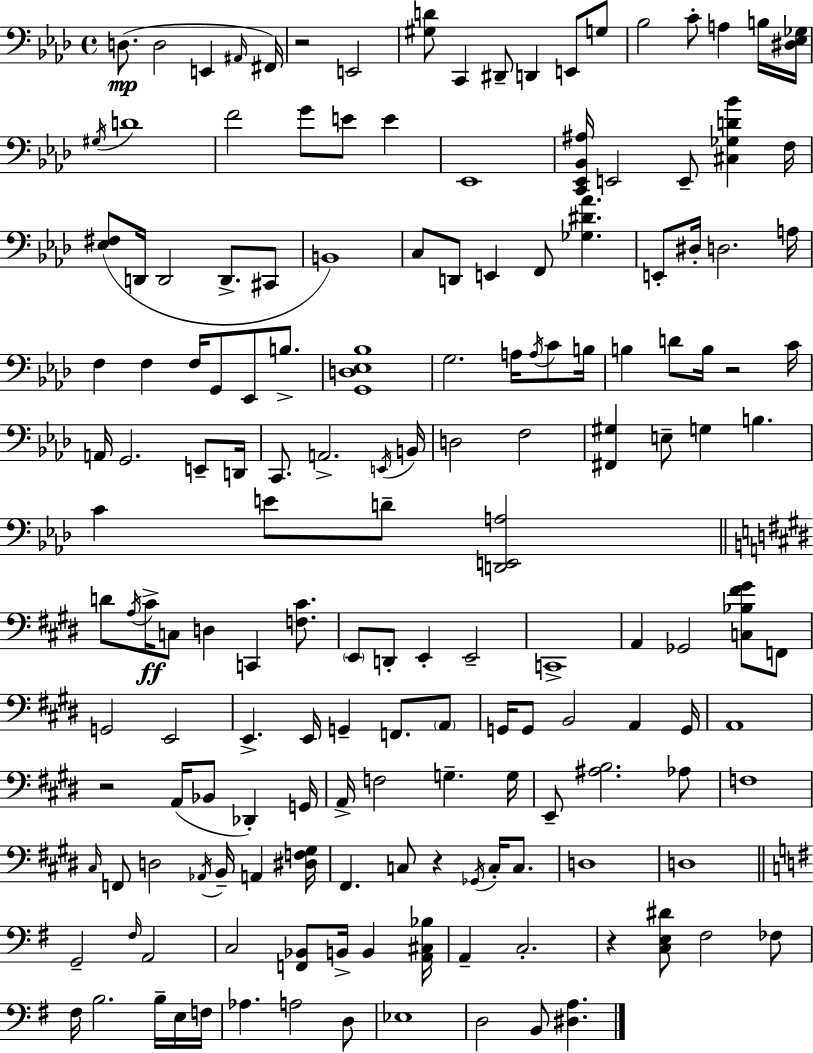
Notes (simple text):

D3/e. D3/h E2/q {A#2/s} F#2/s R/h E2/h [G#3,D4]/e C2/q D#2/e D2/q E2/e G3/e Bb3/h C4/e A3/q B3/s [D#3,Eb3,Gb3]/s {G#3/s} D4/w F4/h G4/e E4/e E4/q Eb2/w [C2,Eb2,Bb2,A#3]/s E2/h E2/e [C#3,Gb3,D4,Bb4]/q F3/s [Eb3,F#3]/e D2/s D2/h D2/e. C#2/e B2/w C3/e D2/e E2/q F2/e [Gb3,D#4,Ab4]/q. E2/e D#3/s D3/h. A3/s F3/q F3/q F3/s G2/e Eb2/e B3/e. [G2,D3,Eb3,Bb3]/w G3/h. A3/s {A3/s} C4/e B3/s B3/q D4/e B3/s R/h C4/s A2/s G2/h. E2/e D2/s C2/e. A2/h. {E2/s} B2/s D3/h F3/h [F#2,G#3]/q E3/e G3/q B3/q. C4/q E4/e D4/e [D2,E2,A3]/h D4/e {A3/s} C#4/s C3/e D3/q C2/q [F3,C#4]/e. E2/e D2/e E2/q E2/h C2/w A2/q Gb2/h [C3,Bb3,F#4,G#4]/e F2/e G2/h E2/h E2/q. E2/s G2/q F2/e. A2/e G2/s G2/e B2/h A2/q G2/s A2/w R/h A2/s Bb2/e Db2/q G2/s A2/s F3/h G3/q. G3/s E2/e [A#3,B3]/h. Ab3/e F3/w {C#3/s} F2/e D3/h {Ab2/s} B2/s A2/q [D#3,F3,G#3]/s F#2/q. C3/e R/q {Gb2/s} C3/s C3/e. D3/w D3/w G2/h {F#3/s} A2/h C3/h [F2,Bb2]/e B2/s B2/q [A2,C#3,Bb3]/s A2/q C3/h. R/q [C3,E3,D#4]/e F#3/h Fb3/e F#3/s B3/h. B3/s E3/s F3/s Ab3/q. A3/h D3/e Eb3/w D3/h B2/e [D#3,A3]/q.